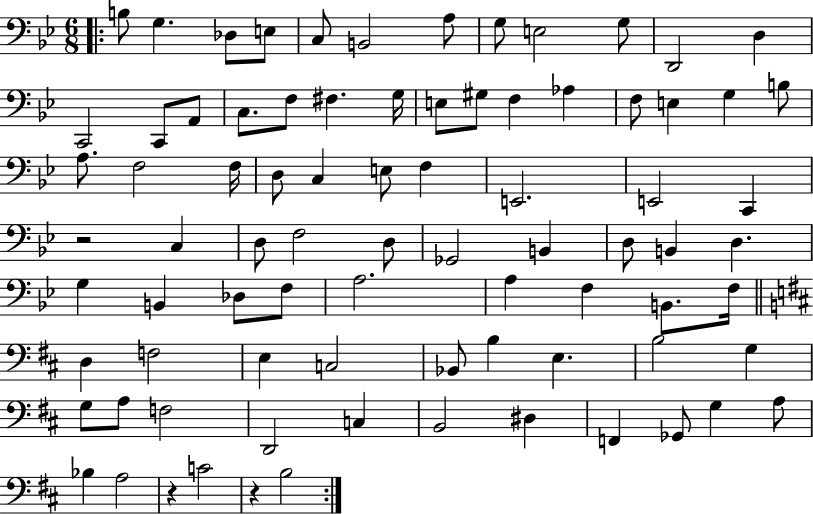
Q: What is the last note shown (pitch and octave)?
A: B3